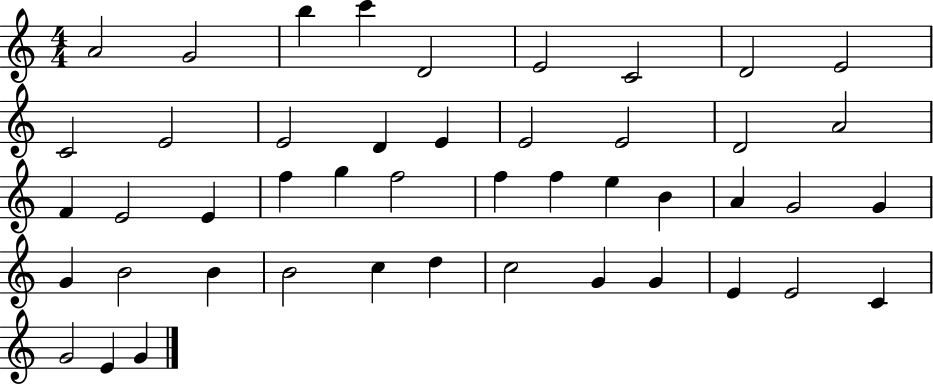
{
  \clef treble
  \numericTimeSignature
  \time 4/4
  \key c \major
  a'2 g'2 | b''4 c'''4 d'2 | e'2 c'2 | d'2 e'2 | \break c'2 e'2 | e'2 d'4 e'4 | e'2 e'2 | d'2 a'2 | \break f'4 e'2 e'4 | f''4 g''4 f''2 | f''4 f''4 e''4 b'4 | a'4 g'2 g'4 | \break g'4 b'2 b'4 | b'2 c''4 d''4 | c''2 g'4 g'4 | e'4 e'2 c'4 | \break g'2 e'4 g'4 | \bar "|."
}